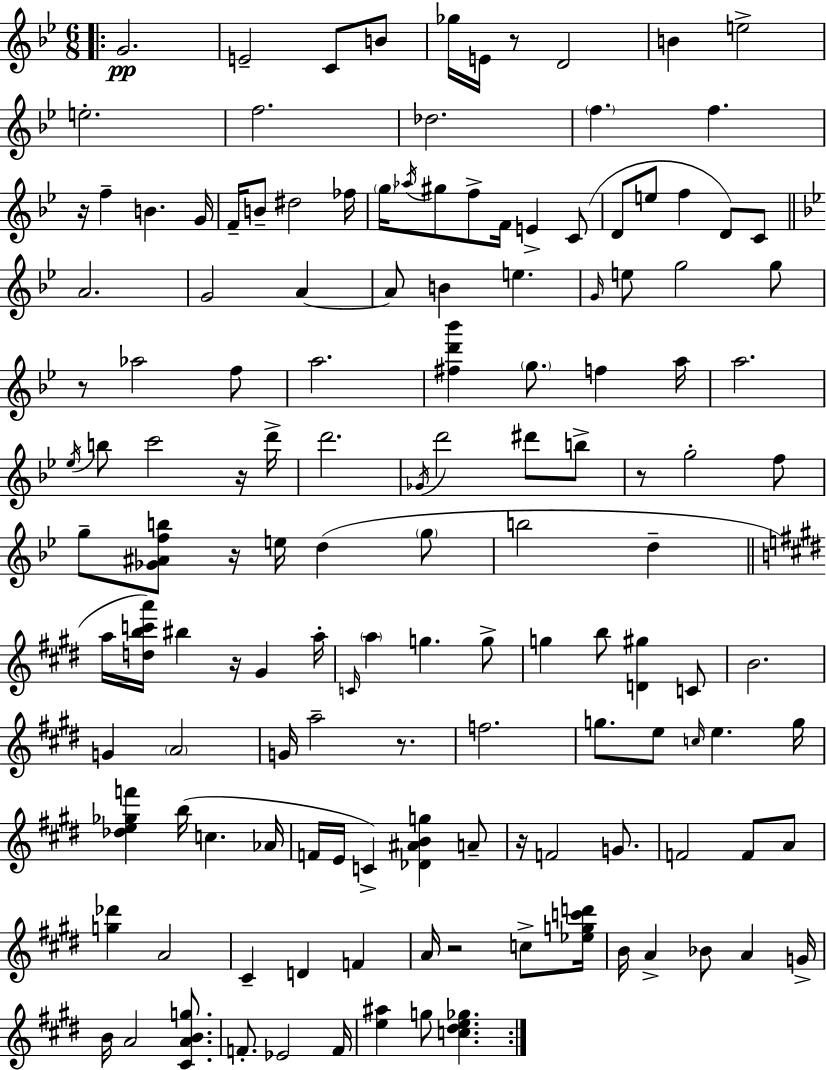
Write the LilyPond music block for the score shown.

{
  \clef treble
  \numericTimeSignature
  \time 6/8
  \key bes \major
  \repeat volta 2 { \bar ".|:" g'2.\pp | e'2-- c'8 b'8 | ges''16 e'16 r8 d'2 | b'4 e''2-> | \break e''2.-. | f''2. | des''2. | \parenthesize f''4. f''4. | \break r16 f''4-- b'4. g'16 | f'16-- b'8-- dis''2 fes''16 | \parenthesize g''16 \acciaccatura { aes''16 } gis''8 f''8-> f'16 e'4-> c'8( | d'8 e''8 f''4 d'8) c'8 | \break \bar "||" \break \key bes \major a'2. | g'2 a'4~ | a'8 b'4 e''4. | \grace { g'16 } e''8 g''2 g''8 | \break r8 aes''2 f''8 | a''2. | <fis'' d''' bes'''>4 \parenthesize g''8. f''4 a''16 | a''2. | \break \acciaccatura { ees''16 } b''8 c'''2 r16 d'''16-> | d'''2. | \acciaccatura { ges'16 } d'''2 dis'''8 b''8-> | r8 g''2-. f''8 | \break g''8-- <ges' ais' f'' b''>8 r16 e''16 d''4( \parenthesize g''8 | b''2 d''4-- | \bar "||" \break \key e \major a''16 <d'' b'' c''' a'''>16) bis''4 r16 gis'4 a''16-. | \grace { c'16 } \parenthesize a''4 g''4. g''8-> | g''4 b''8 <d' gis''>4 c'8 | b'2. | \break g'4 \parenthesize a'2 | g'16 a''2-- r8. | f''2. | g''8. e''8 \grace { c''16 } e''4. g''16 | \break <des'' e'' ges'' f'''>4 b''16( c''4. aes'16 | f'16 e'16 c'4->) <des' ais' b' g''>4 a'8-- | r16 f'2 g'8. | f'2 f'8 a'8 | \break <g'' des'''>4 a'2 | cis'4-- d'4 f'4 | a'16 r2 c''8-> <ees'' g'' c''' d'''>16 | b'16 a'4-> bes'8 a'4 g'16-> | \break b'16 a'2 <cis' a' b' g''>8. | f'8.-. ees'2 f'16 | <e'' ais''>4 g''8 <c'' dis'' e'' ges''>4. | }
}